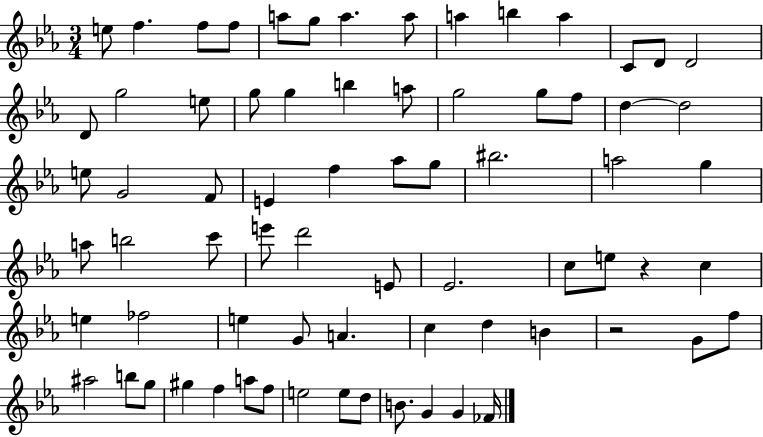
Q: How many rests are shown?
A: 2